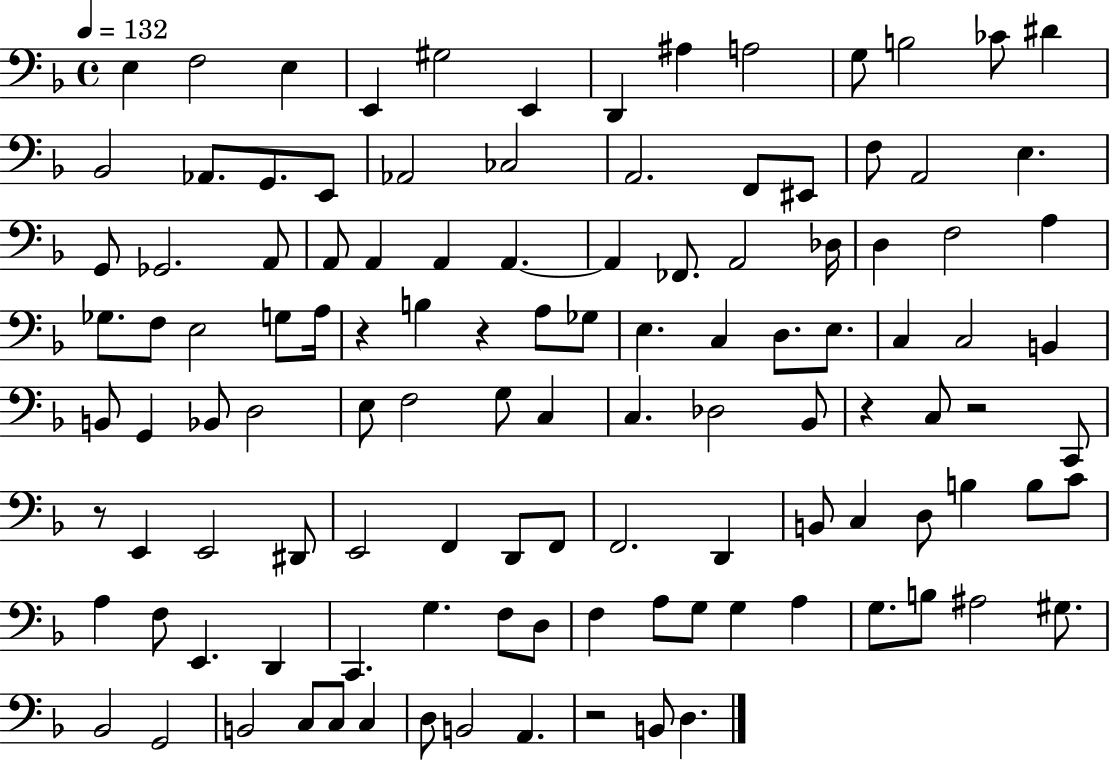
X:1
T:
M:C
L:1/8
Q:1/4=132
K:F clef=bass
E,2 F,4 E,2 | E,,2 ^G,4 E,,2 | D,,2 ^A,2 =A,4 | G, =B,4 _C ^D2 |
B,,4 _A,,3/2 G,,3/2 E,, | _A,,4 _C,4 | A,,6 F,, ^E,, | F, A,,4 E,3 |
G,, _G,,6 A,, | A,, A,,2 A,,2 A,,3- | A,,2 _F,,3/2 A,,4 _D,/2 | D,2 F,4 A,2 |
_G,3/2 F, E,4 =G, A,/2 | z2 =B,2 z2 A, _G, | E,3 C,2 D,3/2 E,3/2 | C,2 C,4 =B,,2 |
=B,, G,,2 _B,, D,4 | E, F,4 G, C,2 | C,3 _D,4 B,, | z2 C, z4 C,, |
z E,,2 E,,4 ^D,, | E,,4 F,,2 D,, F,, | F,,6 D,,2 | =B,, C,2 D, =B,2 =B, C |
A,2 F, E,,3 D,,2 | C,,3 G,3 F, D, | F,2 A, G, G,2 A,2 | G,3/2 =B, ^A,4 ^G,3/2 |
B,,4 G,,4 | =B,,4 C, C, C,2 | D, =B,,4 A,,3 | z4 =B,, D,3 |]